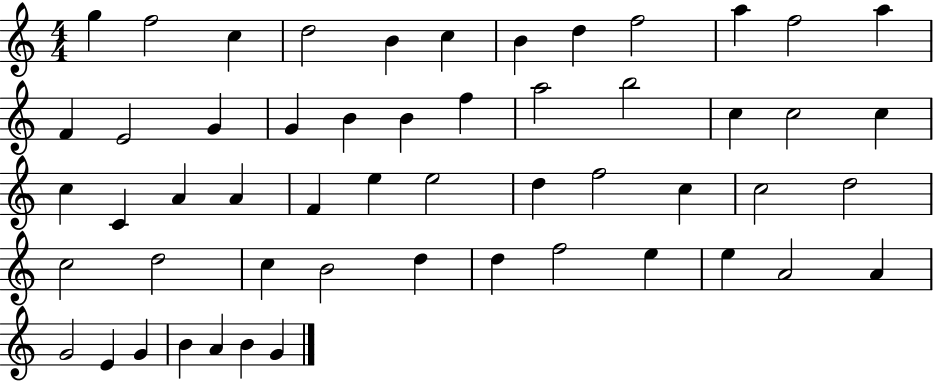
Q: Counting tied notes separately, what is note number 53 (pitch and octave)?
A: B4